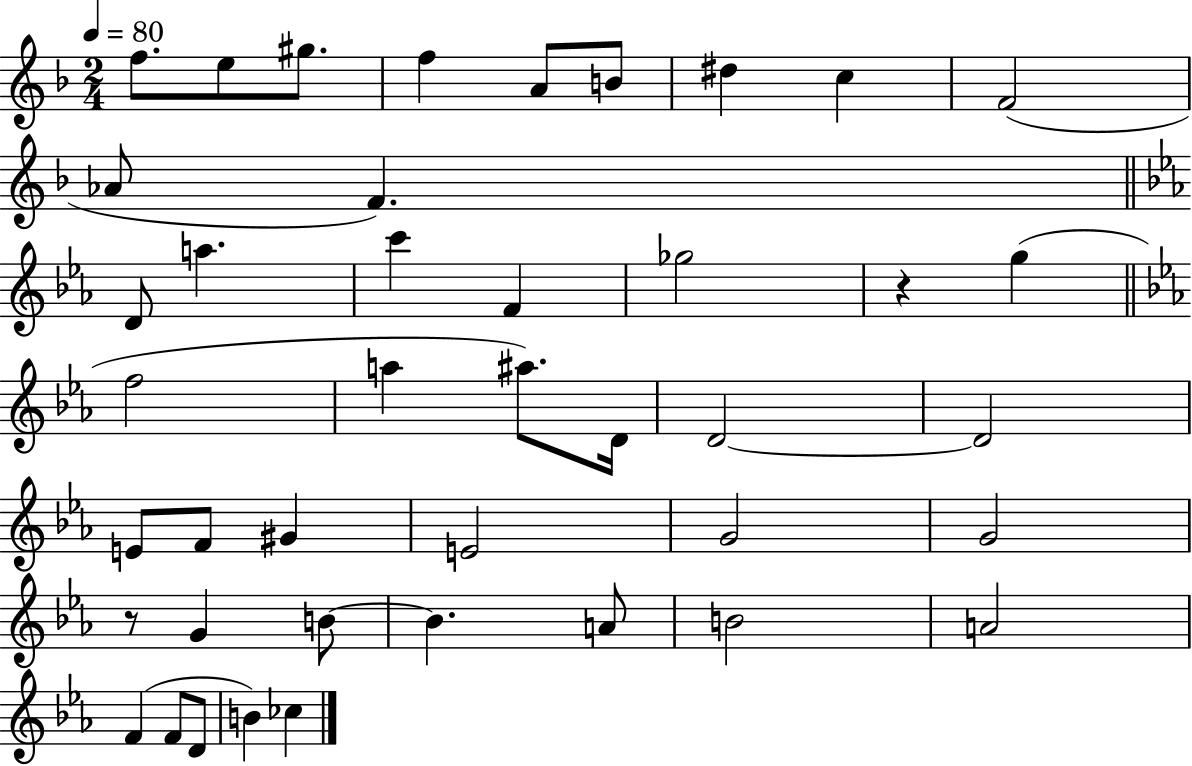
{
  \clef treble
  \numericTimeSignature
  \time 2/4
  \key f \major
  \tempo 4 = 80
  f''8. e''8 gis''8. | f''4 a'8 b'8 | dis''4 c''4 | f'2( | \break aes'8 f'4.) | \bar "||" \break \key ees \major d'8 a''4. | c'''4 f'4 | ges''2 | r4 g''4( | \break \bar "||" \break \key ees \major f''2 | a''4 ais''8.) d'16 | d'2~ | d'2 | \break e'8 f'8 gis'4 | e'2 | g'2 | g'2 | \break r8 g'4 b'8~ | b'4. a'8 | b'2 | a'2 | \break f'4( f'8 d'8 | b'4) ces''4 | \bar "|."
}